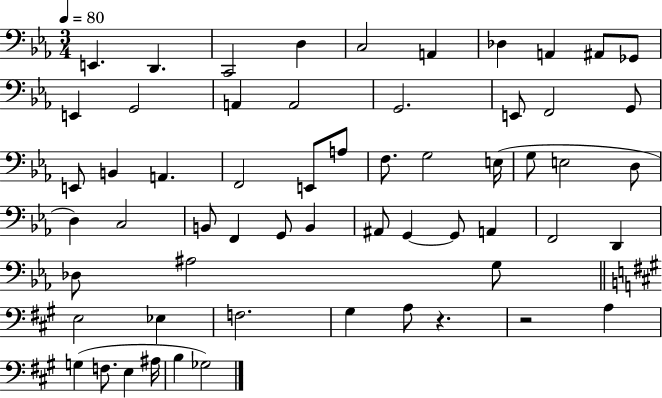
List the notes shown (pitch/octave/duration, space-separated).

E2/q. D2/q. C2/h D3/q C3/h A2/q Db3/q A2/q A#2/e Gb2/e E2/q G2/h A2/q A2/h G2/h. E2/e F2/h G2/e E2/e B2/q A2/q. F2/h E2/e A3/e F3/e. G3/h E3/s G3/e E3/h D3/e D3/q C3/h B2/e F2/q G2/e B2/q A#2/e G2/q G2/e A2/q F2/h D2/q Db3/e A#3/h G3/e E3/h Eb3/q F3/h. G#3/q A3/e R/q. R/h A3/q G3/q F3/e. E3/q A#3/s B3/q Gb3/h